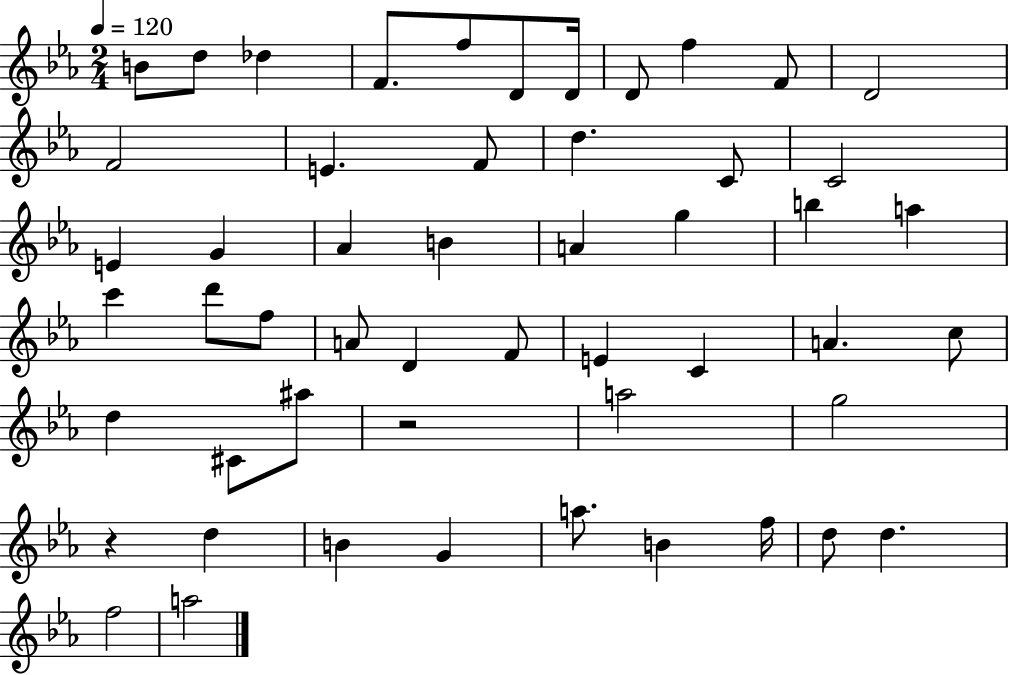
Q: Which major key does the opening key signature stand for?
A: Eb major